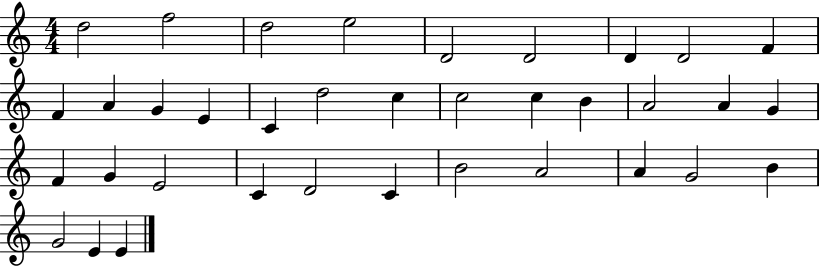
{
  \clef treble
  \numericTimeSignature
  \time 4/4
  \key c \major
  d''2 f''2 | d''2 e''2 | d'2 d'2 | d'4 d'2 f'4 | \break f'4 a'4 g'4 e'4 | c'4 d''2 c''4 | c''2 c''4 b'4 | a'2 a'4 g'4 | \break f'4 g'4 e'2 | c'4 d'2 c'4 | b'2 a'2 | a'4 g'2 b'4 | \break g'2 e'4 e'4 | \bar "|."
}